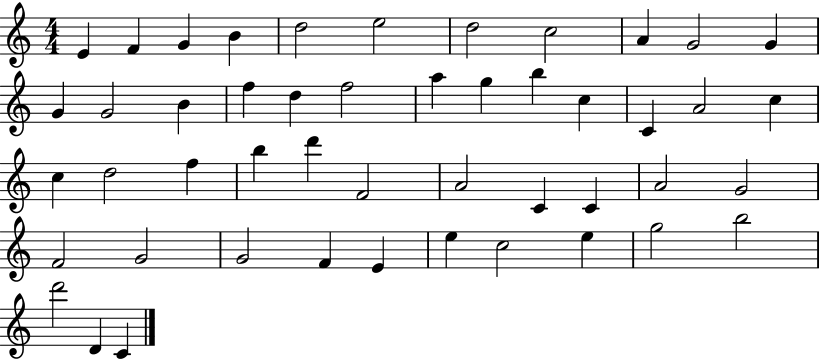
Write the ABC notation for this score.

X:1
T:
M:4/4
L:1/8
K:C
E2 F2 G2 B2 | d4 e4 | d4 c4 | A2 G4 G2 |
G2 G4 B2 | f2 d2 f4 | a2 g2 b2 c2 | C2 A4 c2 |
c2 d4 f2 | b2 d'2 F4 | A4 C2 C2 | A4 G4 |
F4 G4 | G4 F2 E2 | e2 c4 e2 | g4 b4 |
d'4 D2 C2 |]